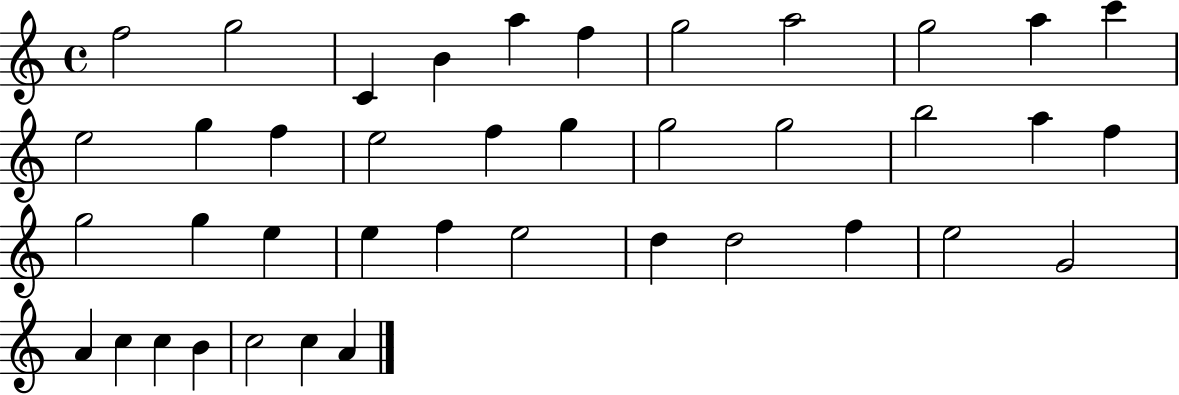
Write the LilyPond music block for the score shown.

{
  \clef treble
  \time 4/4
  \defaultTimeSignature
  \key c \major
  f''2 g''2 | c'4 b'4 a''4 f''4 | g''2 a''2 | g''2 a''4 c'''4 | \break e''2 g''4 f''4 | e''2 f''4 g''4 | g''2 g''2 | b''2 a''4 f''4 | \break g''2 g''4 e''4 | e''4 f''4 e''2 | d''4 d''2 f''4 | e''2 g'2 | \break a'4 c''4 c''4 b'4 | c''2 c''4 a'4 | \bar "|."
}